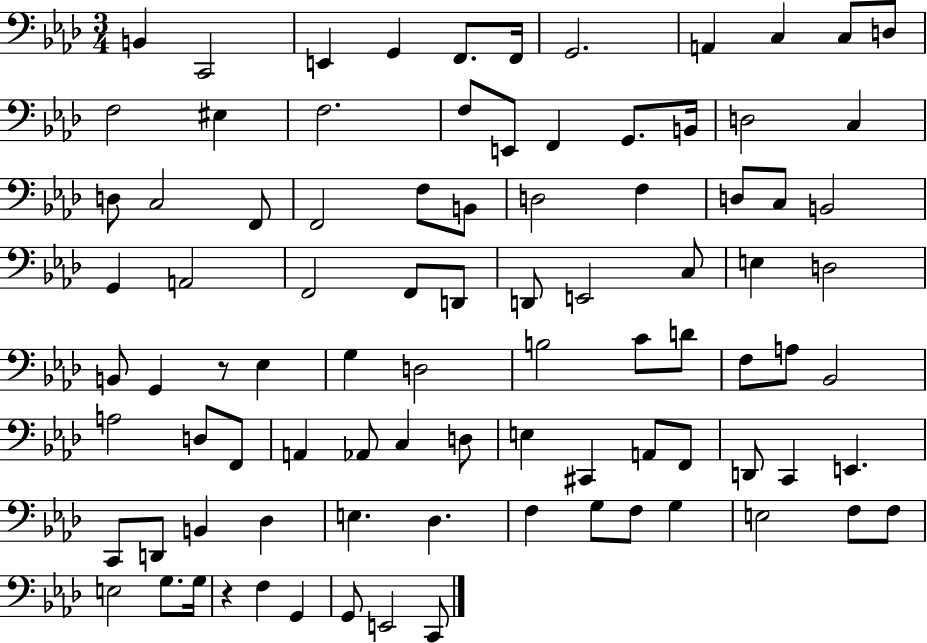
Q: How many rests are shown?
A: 2